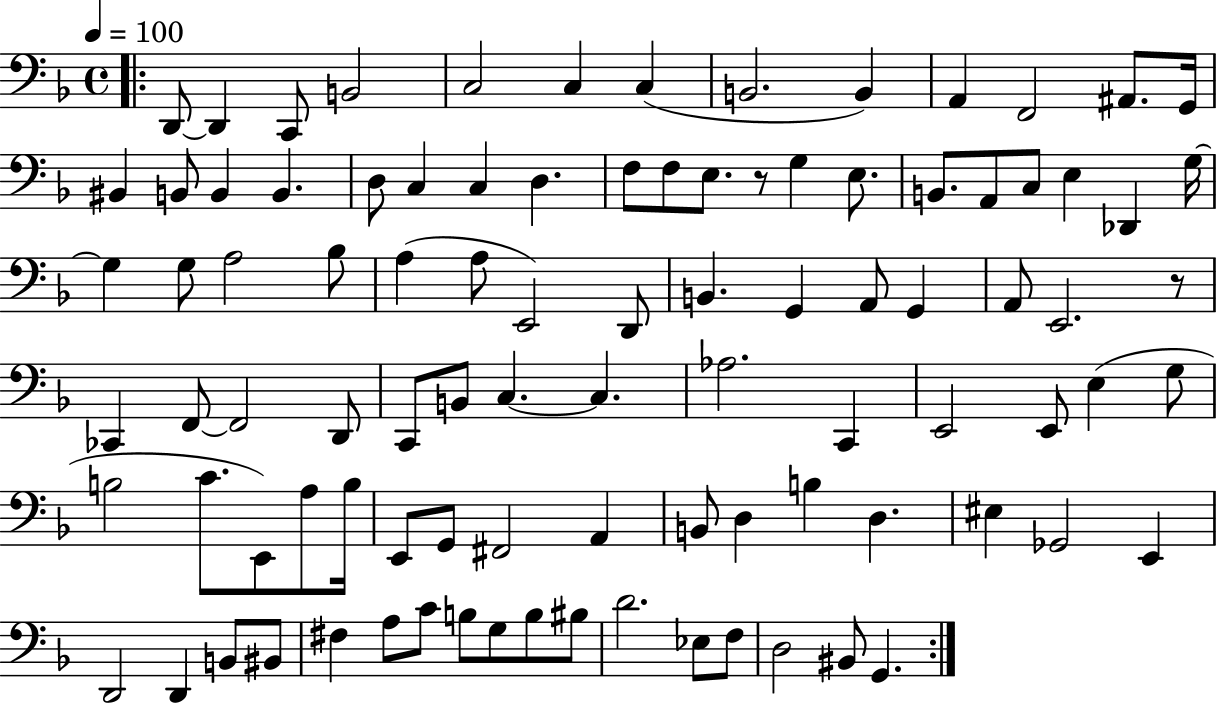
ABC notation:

X:1
T:
M:C
L:1/8
Q:1/4=100
K:F clef=bass
|: D,,- D,,2 C,, =B,,4 | C,4 C,2 (C,2 | =B,,6 =B,,2) | A,,2 F,,4 ^A,,3/2 G,,/2 |
^B,,2 =B,, =B,,2 =B,,3 | D, C,2 C,2 D,3 | F, F, E,3/2 z G,2 E,3/2 | =B,,3/2 A,, C, E,2 _D,,2 G,/2- |
G,2 G, A,4 B, | (A,2 A, E,,4) D,, | =B,,3 G,,2 A,, G,,2 | A,, E,,6 z |
_C,,2 F,,- F,,4 D,, | C,, =B,, C,3- C,3 | _A,6 C,,2 | E,,4 E,, (E,2 G, |
=B,4 C3/2 E,,) A, =B,/2 | E,, G,, ^F,,4 A,,2 | =B,, D,2 =B,2 D,3 | ^E,2 _G,,4 =E,,2 |
D,,4 D,,2 =B,, ^B,, | ^F,2 A, C =B, G, =B, ^B, | D6 _E, F, | D,4 ^B,, G,,3 :|